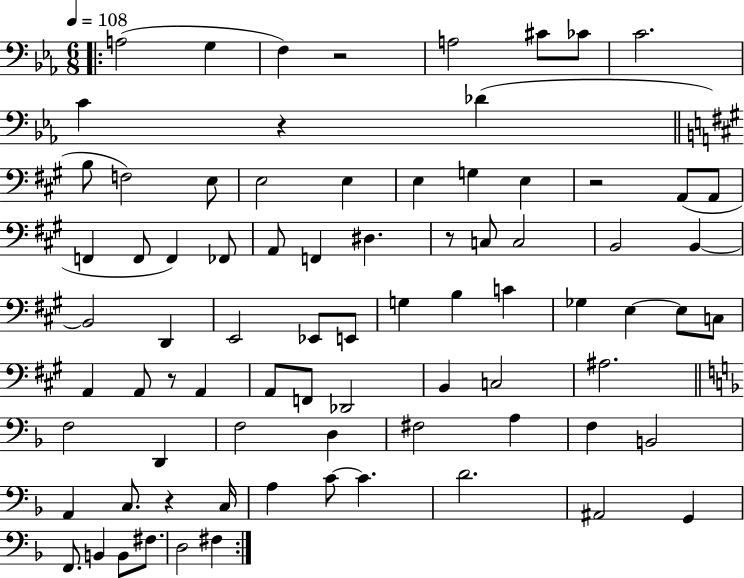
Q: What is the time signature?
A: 6/8